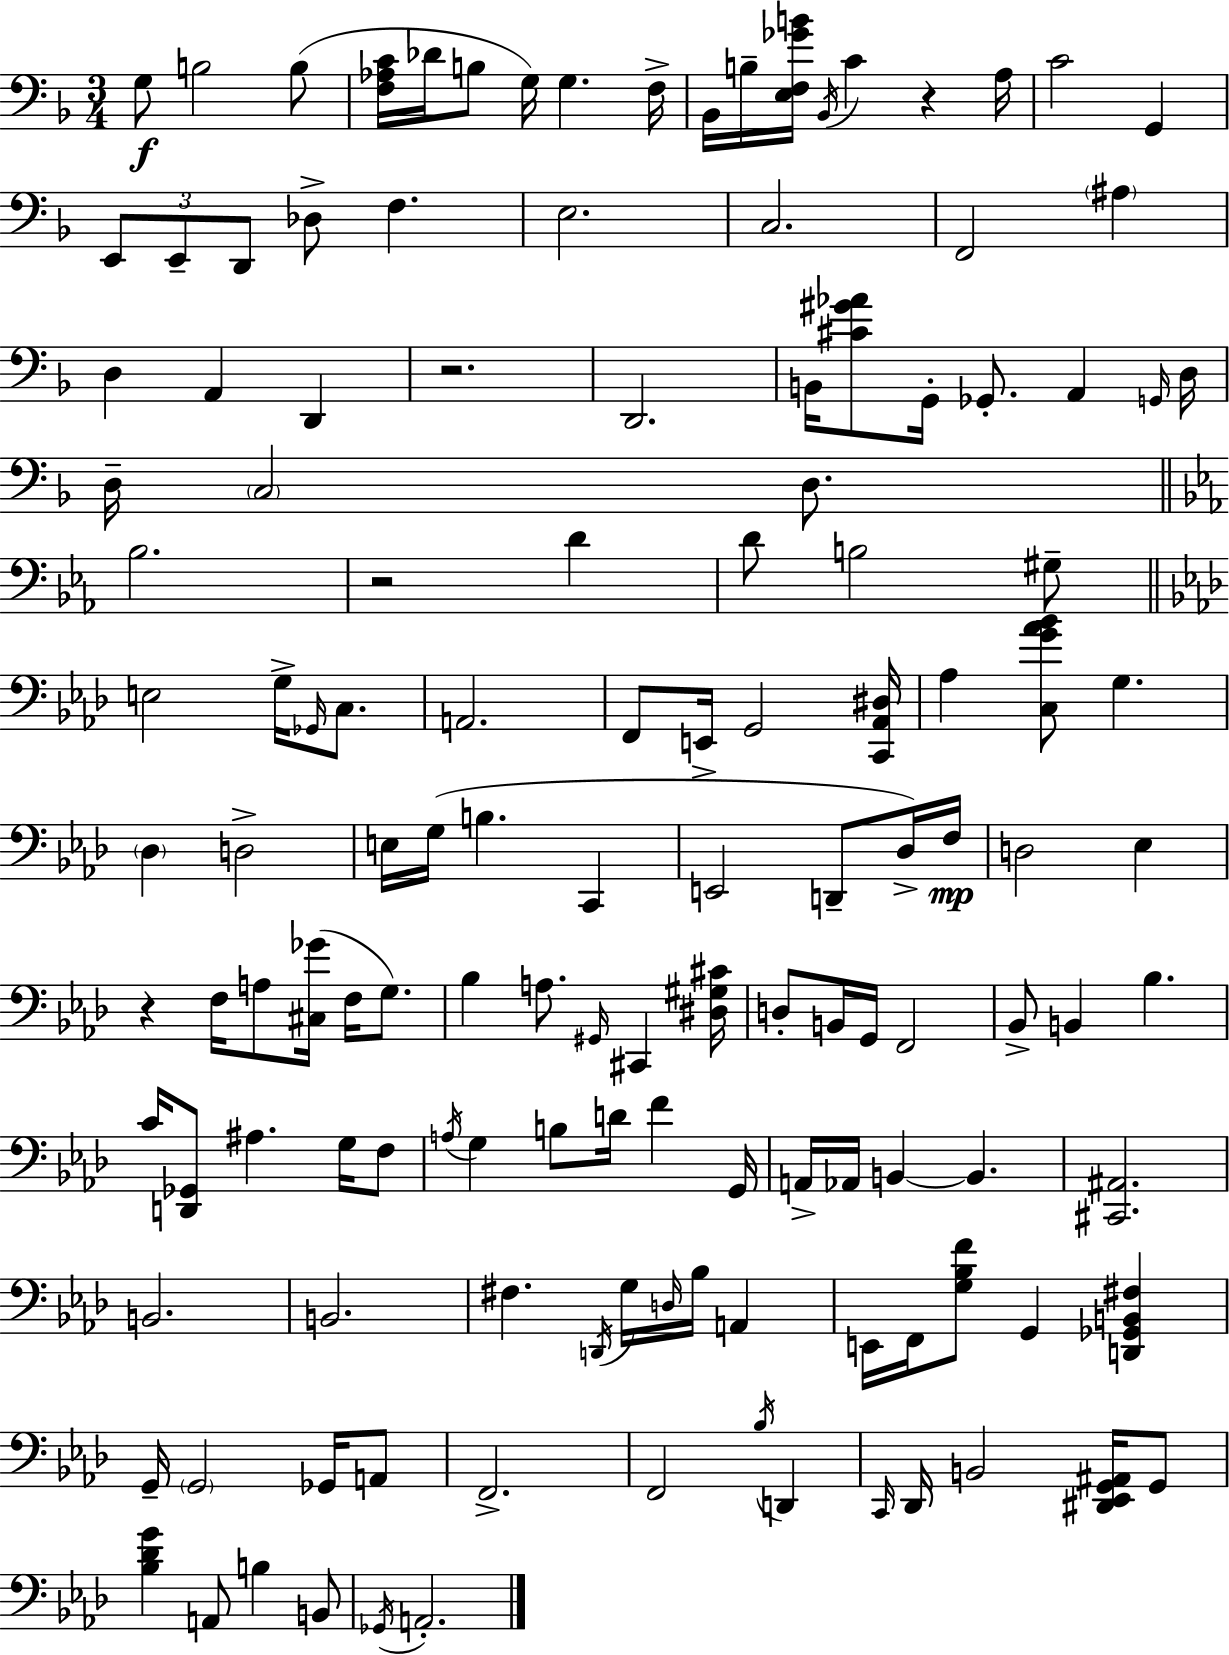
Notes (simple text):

G3/e B3/h B3/e [F3,Ab3,C4]/s Db4/s B3/e G3/s G3/q. F3/s Bb2/s B3/s [E3,F3,Gb4,B4]/s {Bb2/s} C4/q R/q A3/s C4/h G2/q 3(E2/e E2/e D2/e) Db3/e F3/q. E3/h. C3/h. F2/h A#3/q D3/q A2/q D2/q R/h. D2/h. B2/s [C#4,G#4,Ab4]/e G2/s Gb2/e. A2/q {G2/s} D3/s D3/s C3/h D3/e. Bb3/h. R/h D4/q D4/e B3/h G#3/e E3/h G3/s {Gb2/s} C3/e. A2/h. F2/e E2/s G2/h [C2,Ab2,D#3]/s Ab3/q [C3,G4,Ab4,Bb4]/e G3/q. Db3/q D3/h E3/s G3/s B3/q. C2/q E2/h D2/e Db3/s F3/s D3/h Eb3/q R/q F3/s A3/e [C#3,Gb4]/s F3/s G3/e. Bb3/q A3/e. {G#2/s} C#2/q [D#3,G#3,C#4]/s D3/e B2/s G2/s F2/h Bb2/e B2/q Bb3/q. C4/s [D2,Gb2]/e A#3/q. G3/s F3/e {A3/s} G3/q B3/e D4/s F4/q G2/s A2/s Ab2/s B2/q B2/q. [C#2,A#2]/h. B2/h. B2/h. F#3/q. {D2/s} G3/s {D3/s} Bb3/s A2/q E2/s F2/s [G3,Bb3,F4]/e G2/q [D2,Gb2,B2,F#3]/q G2/s G2/h Gb2/s A2/e F2/h. F2/h {Bb3/s} D2/q {C2/s} Db2/s B2/h [D#2,Eb2,G2,A#2]/s G2/e [Bb3,Db4,G4]/q A2/e B3/q B2/e {Gb2/s} A2/h.